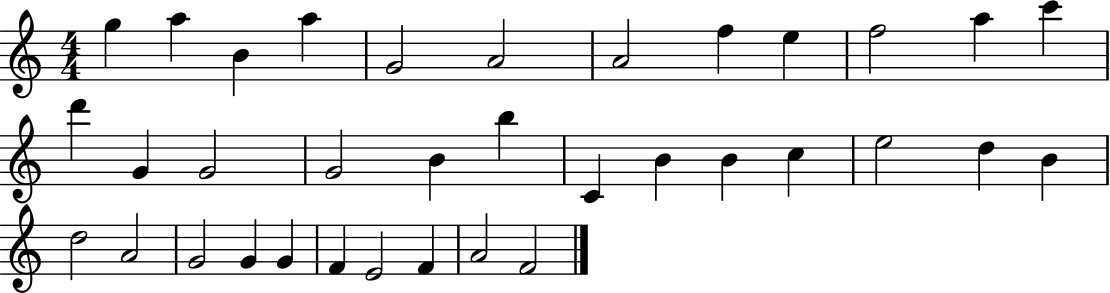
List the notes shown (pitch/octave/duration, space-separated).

G5/q A5/q B4/q A5/q G4/h A4/h A4/h F5/q E5/q F5/h A5/q C6/q D6/q G4/q G4/h G4/h B4/q B5/q C4/q B4/q B4/q C5/q E5/h D5/q B4/q D5/h A4/h G4/h G4/q G4/q F4/q E4/h F4/q A4/h F4/h